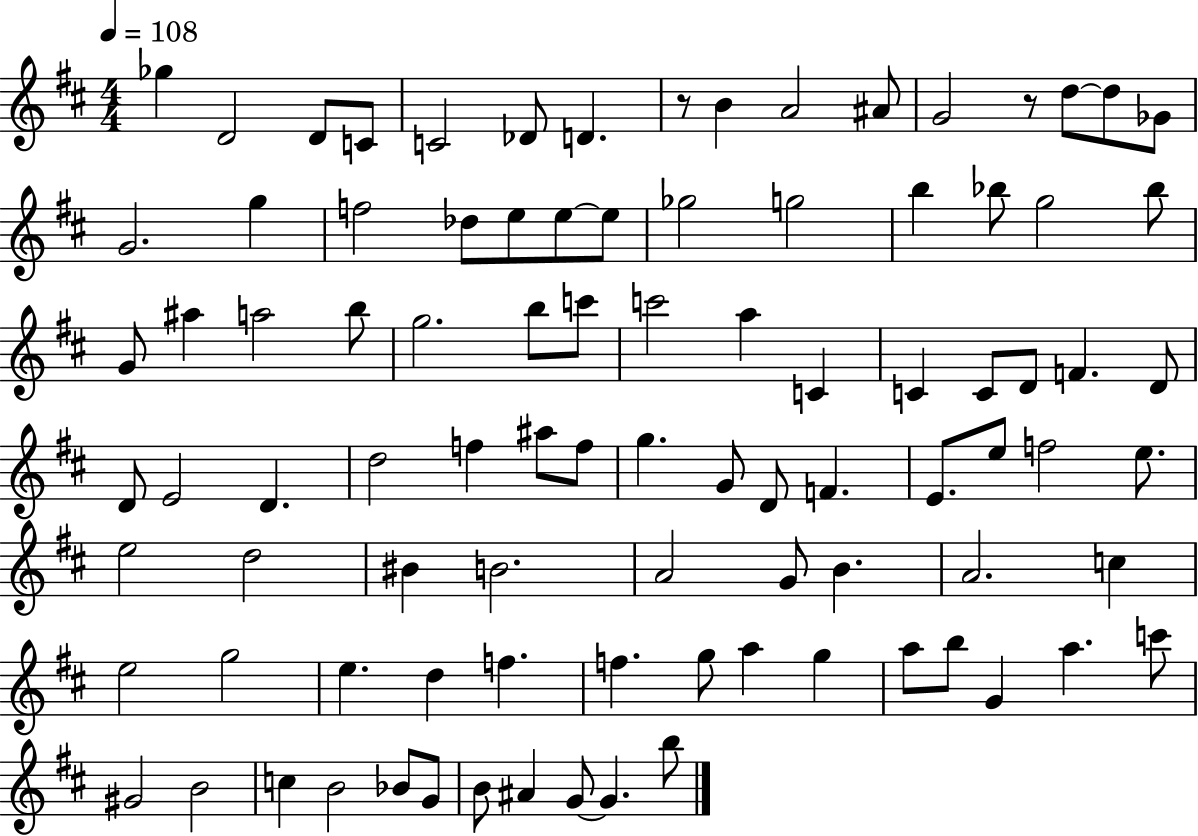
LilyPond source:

{
  \clef treble
  \numericTimeSignature
  \time 4/4
  \key d \major
  \tempo 4 = 108
  ges''4 d'2 d'8 c'8 | c'2 des'8 d'4. | r8 b'4 a'2 ais'8 | g'2 r8 d''8~ d''8 ges'8 | \break g'2. g''4 | f''2 des''8 e''8 e''8~ e''8 | ges''2 g''2 | b''4 bes''8 g''2 bes''8 | \break g'8 ais''4 a''2 b''8 | g''2. b''8 c'''8 | c'''2 a''4 c'4 | c'4 c'8 d'8 f'4. d'8 | \break d'8 e'2 d'4. | d''2 f''4 ais''8 f''8 | g''4. g'8 d'8 f'4. | e'8. e''8 f''2 e''8. | \break e''2 d''2 | bis'4 b'2. | a'2 g'8 b'4. | a'2. c''4 | \break e''2 g''2 | e''4. d''4 f''4. | f''4. g''8 a''4 g''4 | a''8 b''8 g'4 a''4. c'''8 | \break gis'2 b'2 | c''4 b'2 bes'8 g'8 | b'8 ais'4 g'8~ g'4. b''8 | \bar "|."
}